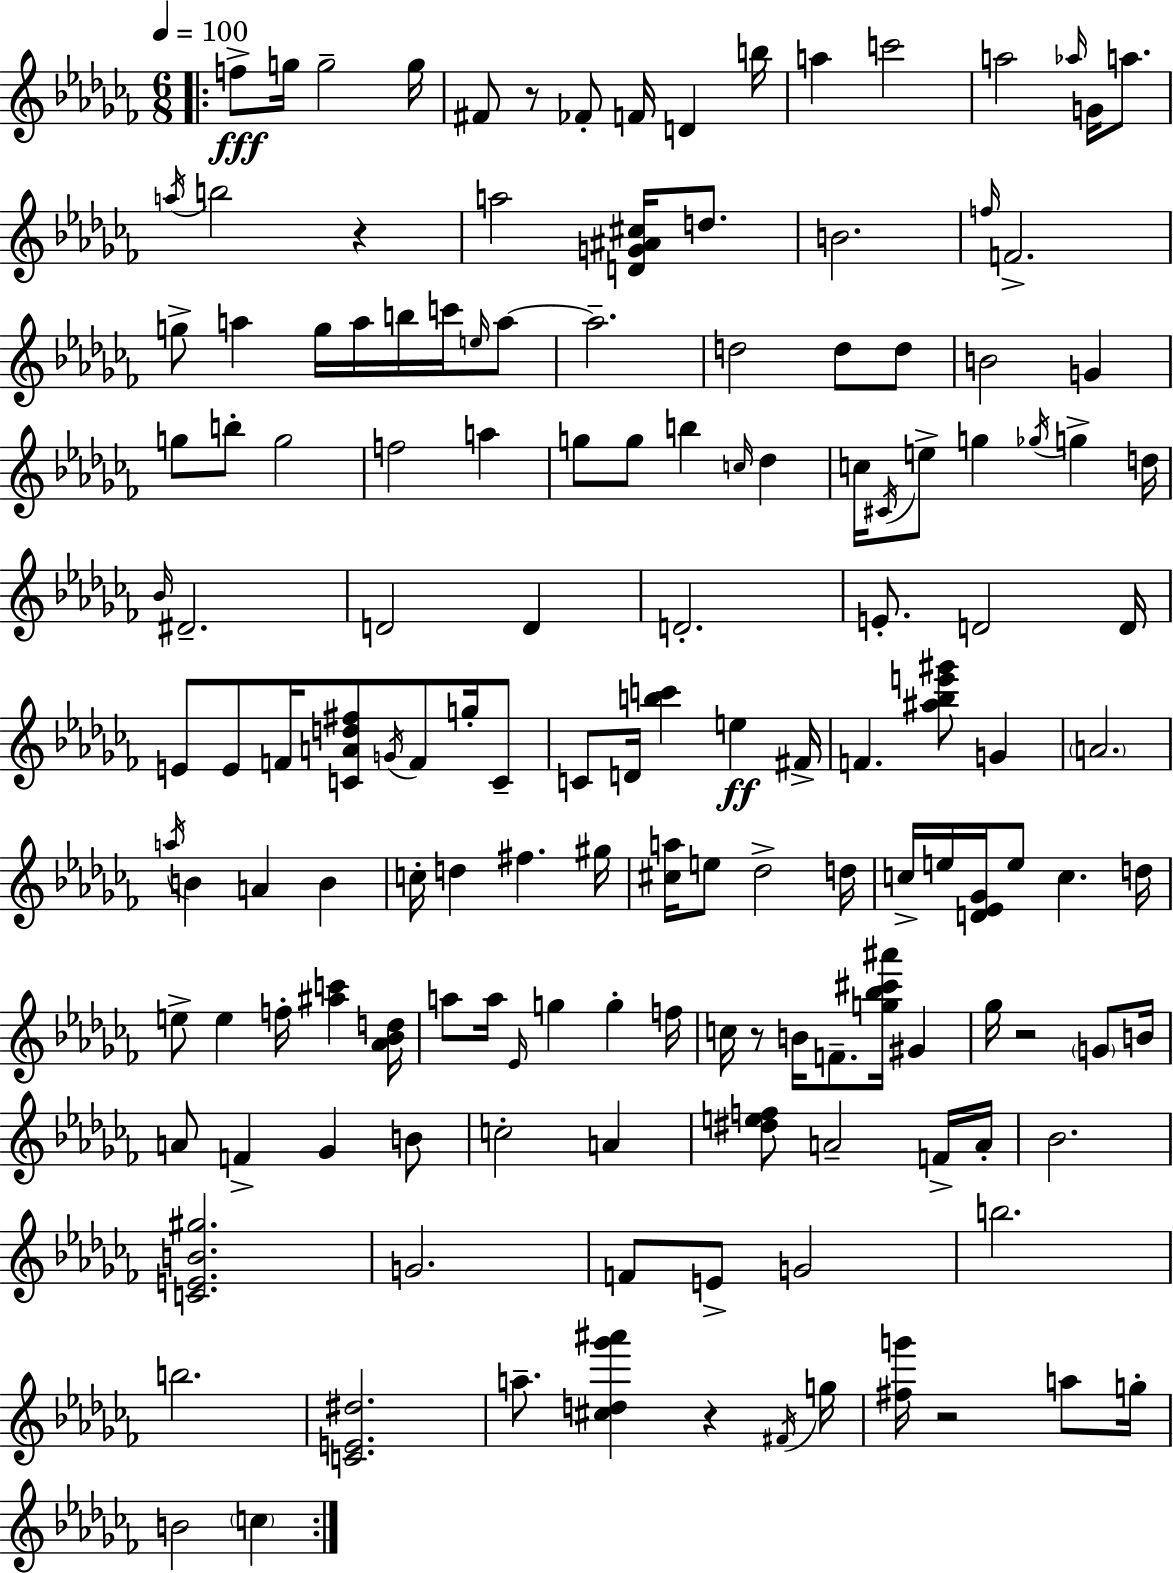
{
  \clef treble
  \numericTimeSignature
  \time 6/8
  \key aes \minor
  \tempo 4 = 100
  \repeat volta 2 { \bar ".|:" f''8->\fff g''16 g''2-- g''16 | fis'8 r8 fes'8-. f'16 d'4 b''16 | a''4 c'''2 | a''2 \grace { aes''16 } g'16 a''8. | \break \acciaccatura { a''16 } b''2 r4 | a''2 <d' g' ais' cis''>16 d''8. | b'2. | \grace { f''16 } f'2.-> | \break g''8-> a''4 g''16 a''16 b''16 c'''16 \grace { e''16 } a''8~ | a''2.-- | d''2 d''8 d''8 | b'2 g'4 | \break g''8 b''8-. g''2 | f''2 a''4 | g''8 g''8 b''4 \grace { c''16 } des''4 | c''16 \acciaccatura { cis'16 } e''8-> g''4 \acciaccatura { ges''16 } g''4-> d''16 | \break \grace { bes'16 } dis'2.-- | d'2 d'4 | d'2.-. | e'8.-. d'2 d'16 | \break e'8 e'8 f'16 <c' a' d'' fis''>8 \acciaccatura { g'16 } f'8 g''16-. c'8-- | c'8 d'16 <b'' c'''>4 e''4\ff fis'16-> | f'4. <ais'' bes'' e''' gis'''>8 g'4 | \parenthesize a'2. | \break \acciaccatura { a''16 } b'4 a'4 b'4 | c''16-. d''4 fis''4. gis''16 | <cis'' a''>16 e''8 des''2-> d''16 | c''16-> e''16 <d' ees' ges'>16 e''8 c''4. d''16 | \break e''8-> e''4 f''16-. <ais'' c'''>4 <aes' bes' d''>16 | a''8 a''16 \grace { ees'16 } g''4 g''4-. f''16 | c''16 r8 b'16 f'8.-- <g'' bes'' cis''' ais'''>16 gis'4 | ges''16 r2 \parenthesize g'8 b'16 | \break a'8 f'4-> ges'4 b'8 | c''2-. a'4 | <dis'' e'' f''>8 a'2-- f'16-> a'16-. | bes'2. | \break <c' e' b' gis''>2. | g'2. | f'8 e'8-> g'2 | b''2. | \break b''2. | <c' e' dis''>2. | a''8.-- <cis'' d'' ges''' ais'''>4 r4 \acciaccatura { fis'16 } g''16 | <fis'' g'''>16 r2 a''8 g''16-. | \break b'2 \parenthesize c''4 | }
}